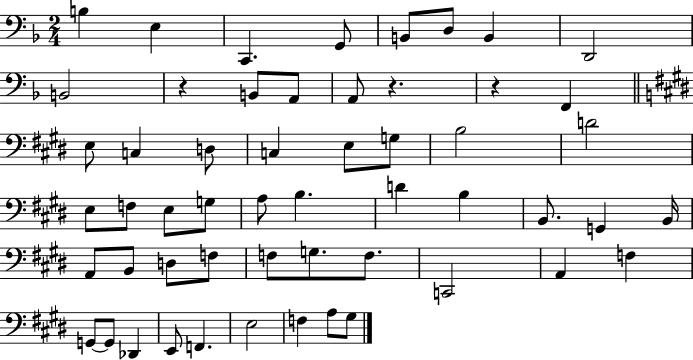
B3/q E3/q C2/q. G2/e B2/e D3/e B2/q D2/h B2/h R/q B2/e A2/e A2/e R/q. R/q F2/q E3/e C3/q D3/e C3/q E3/e G3/e B3/h D4/h E3/e F3/e E3/e G3/e A3/e B3/q. D4/q B3/q B2/e. G2/q B2/s A2/e B2/e D3/e F3/e F3/e G3/e. F3/e. C2/h A2/q F3/q G2/e G2/e Db2/q E2/e F2/q. E3/h F3/q A3/e G#3/e